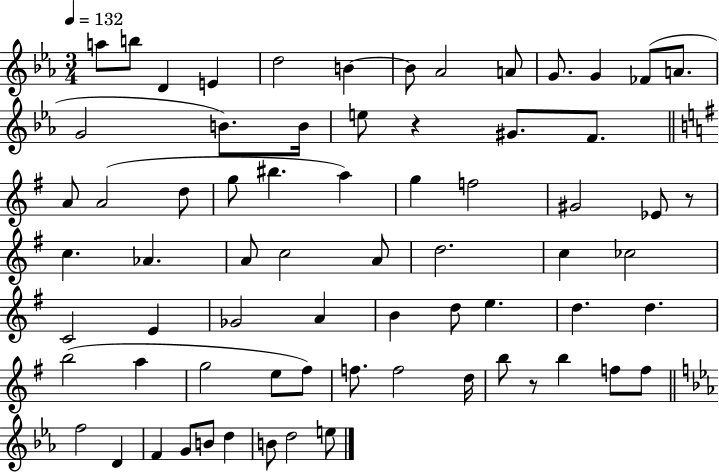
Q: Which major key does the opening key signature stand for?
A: Eb major